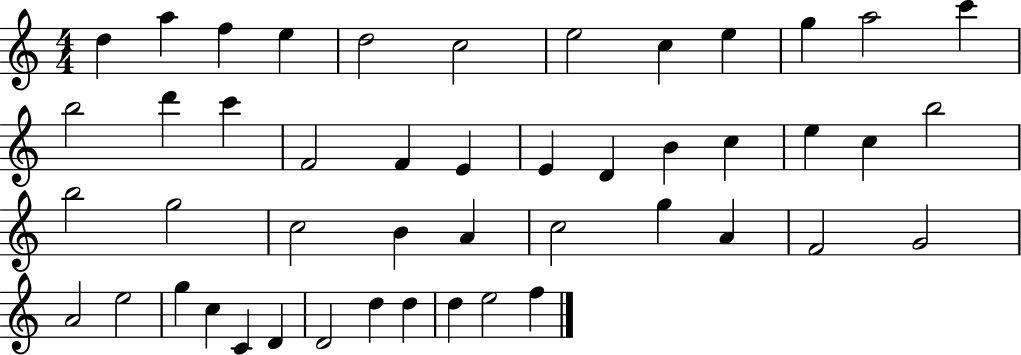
X:1
T:
M:4/4
L:1/8
K:C
d2 a2 f2 e2 | d4 c4 | e4 c2 e2 | g2 a4 c'2 |
b4 d'2 c'2 | F4 F2 E2 | E2 D2 B2 c2 | e2 c2 b4 |
b4 g4 | c4 B2 A2 | c4 g2 A2 | F4 G4 |
A4 e4 | g2 c2 C2 D2 | D4 d2 d2 | d2 e4 f2 |]